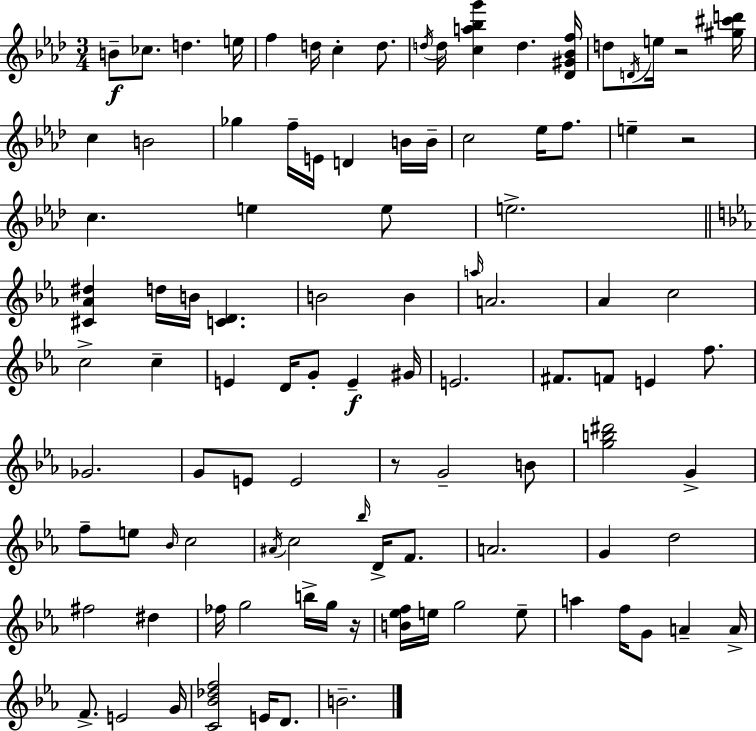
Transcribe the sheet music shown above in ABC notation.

X:1
T:
M:3/4
L:1/8
K:Fm
!f!!tenuto!=B _c3/2 =d3 =e/2 | f2 =d/2 .c2 =d3/2 | {/=d/2} =d/2 [c=abg']2 =d3 [_D^GBf]/2 | =d {/=D/2} =e/2 z4 [^g^c'=d']/2 |
c2 =B4 | _g2 !tenuto!f/2 =E/2 =D2 =B/2 !tenuto!=B/2 | c4 e/2 f3/2 | !tenuto!=e2 z4 |
c3 =e2 =e | !accent!=e6 ||
K:Cm
[^CA^d]2 =d/2 =B/2 [=C=D]3 | =B4 =B2 | {=a/2} =A6 | A2 c4 |
!accent!c4 !tenuto!c2 | =E2 D/2 .G !f!!tenuto!=E2 ^G/2 | =E6 | ^F3/2 =F =E2 =f3/2 |
_G6 | G =E =E4 | z !tenuto!G4 =B | [g=b^d']4 !accent!G2 |
!tenuto!f =e {B/2} c4 | {/^A/2} c4 {b/2} !accent!D/2 F3/2 | =A6 | G2 d4 |
^f4 ^d2 | _f/2 g4 !accent!=b/2 g/2 z/2 | [=Bef]/2 =e/2 g4 !tenuto!=e | =a2 f/2 G !tenuto!=A2 !accent!=A/2 |
!accent!F3/2 =E4 G/2 | [CB_df]4 =E/2 =D3/2 | !tenuto!=B6 |]